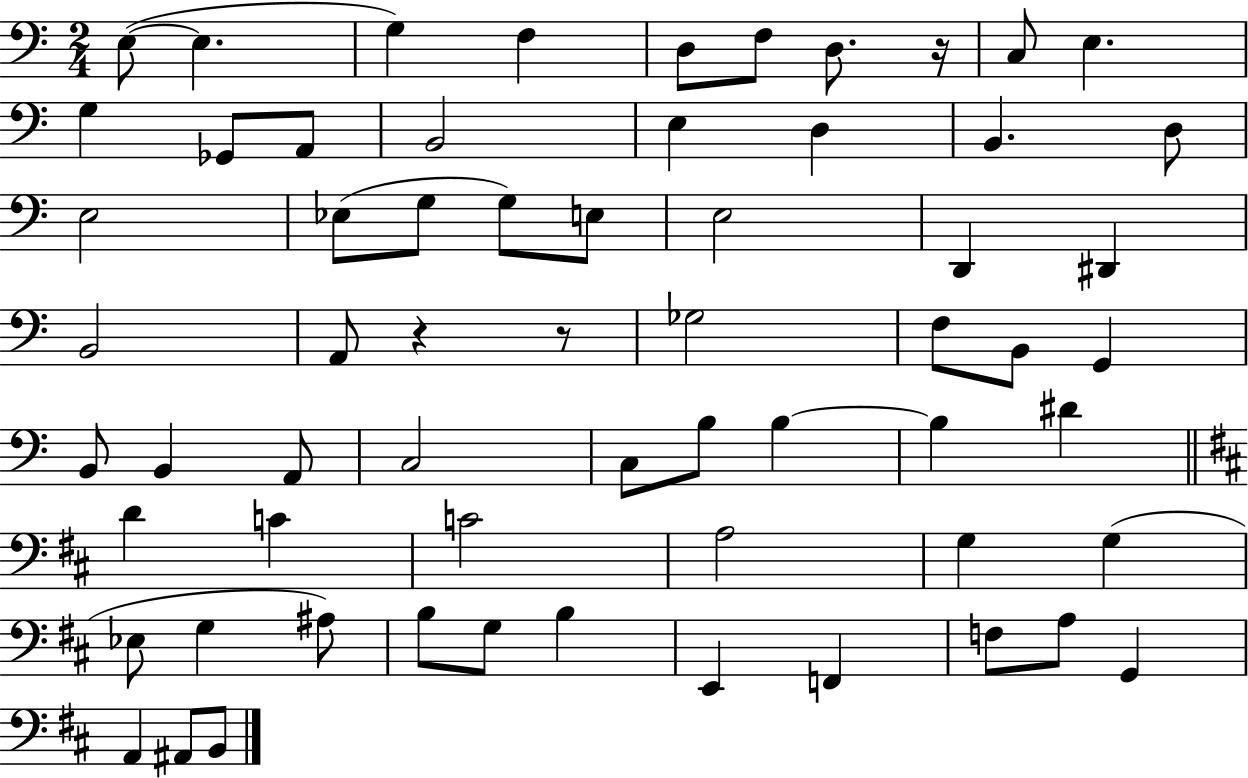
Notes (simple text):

E3/e E3/q. G3/q F3/q D3/e F3/e D3/e. R/s C3/e E3/q. G3/q Gb2/e A2/e B2/h E3/q D3/q B2/q. D3/e E3/h Eb3/e G3/e G3/e E3/e E3/h D2/q D#2/q B2/h A2/e R/q R/e Gb3/h F3/e B2/e G2/q B2/e B2/q A2/e C3/h C3/e B3/e B3/q B3/q D#4/q D4/q C4/q C4/h A3/h G3/q G3/q Eb3/e G3/q A#3/e B3/e G3/e B3/q E2/q F2/q F3/e A3/e G2/q A2/q A#2/e B2/e